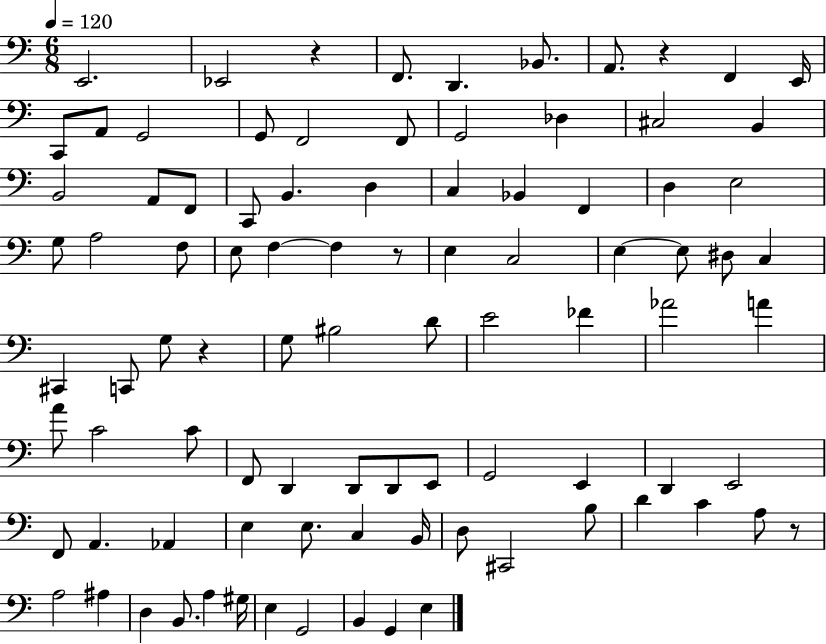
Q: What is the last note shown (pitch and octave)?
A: E3